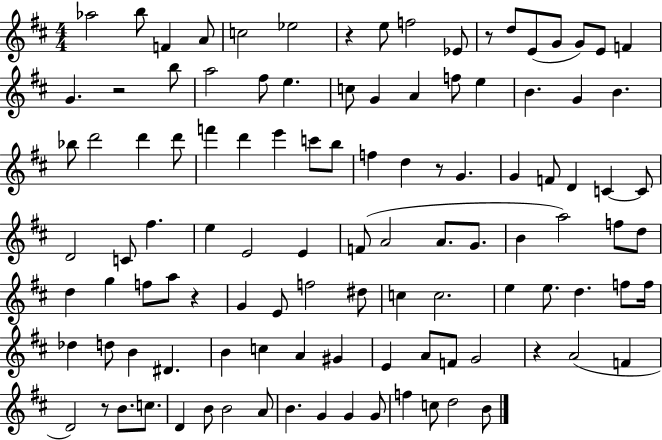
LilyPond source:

{
  \clef treble
  \numericTimeSignature
  \time 4/4
  \key d \major
  aes''2 b''8 f'4 a'8 | c''2 ees''2 | r4 e''8 f''2 ees'8 | r8 d''8 e'8( g'8 g'8) e'8 f'4 | \break g'4. r2 b''8 | a''2 fis''8 e''4. | c''8 g'4 a'4 f''8 e''4 | b'4. g'4 b'4. | \break bes''8 d'''2 d'''4 d'''8 | f'''4 d'''4 e'''4 c'''8 b''8 | f''4 d''4 r8 g'4. | g'4 f'8 d'4 c'4~ c'8 | \break d'2 c'8 fis''4. | e''4 e'2 e'4 | f'8( a'2 a'8. g'8. | b'4 a''2) f''8 d''8 | \break d''4 g''4 f''8 a''8 r4 | g'4 e'8 f''2 dis''8 | c''4 c''2. | e''4 e''8. d''4. f''8 f''16 | \break des''4 d''8 b'4 dis'4. | b'4 c''4 a'4 gis'4 | e'4 a'8 f'8 g'2 | r4 a'2( f'4 | \break d'2) r8 b'8. c''8. | d'4 b'8 b'2 a'8 | b'4. g'4 g'4 g'8 | f''4 c''8 d''2 b'8 | \break \bar "|."
}